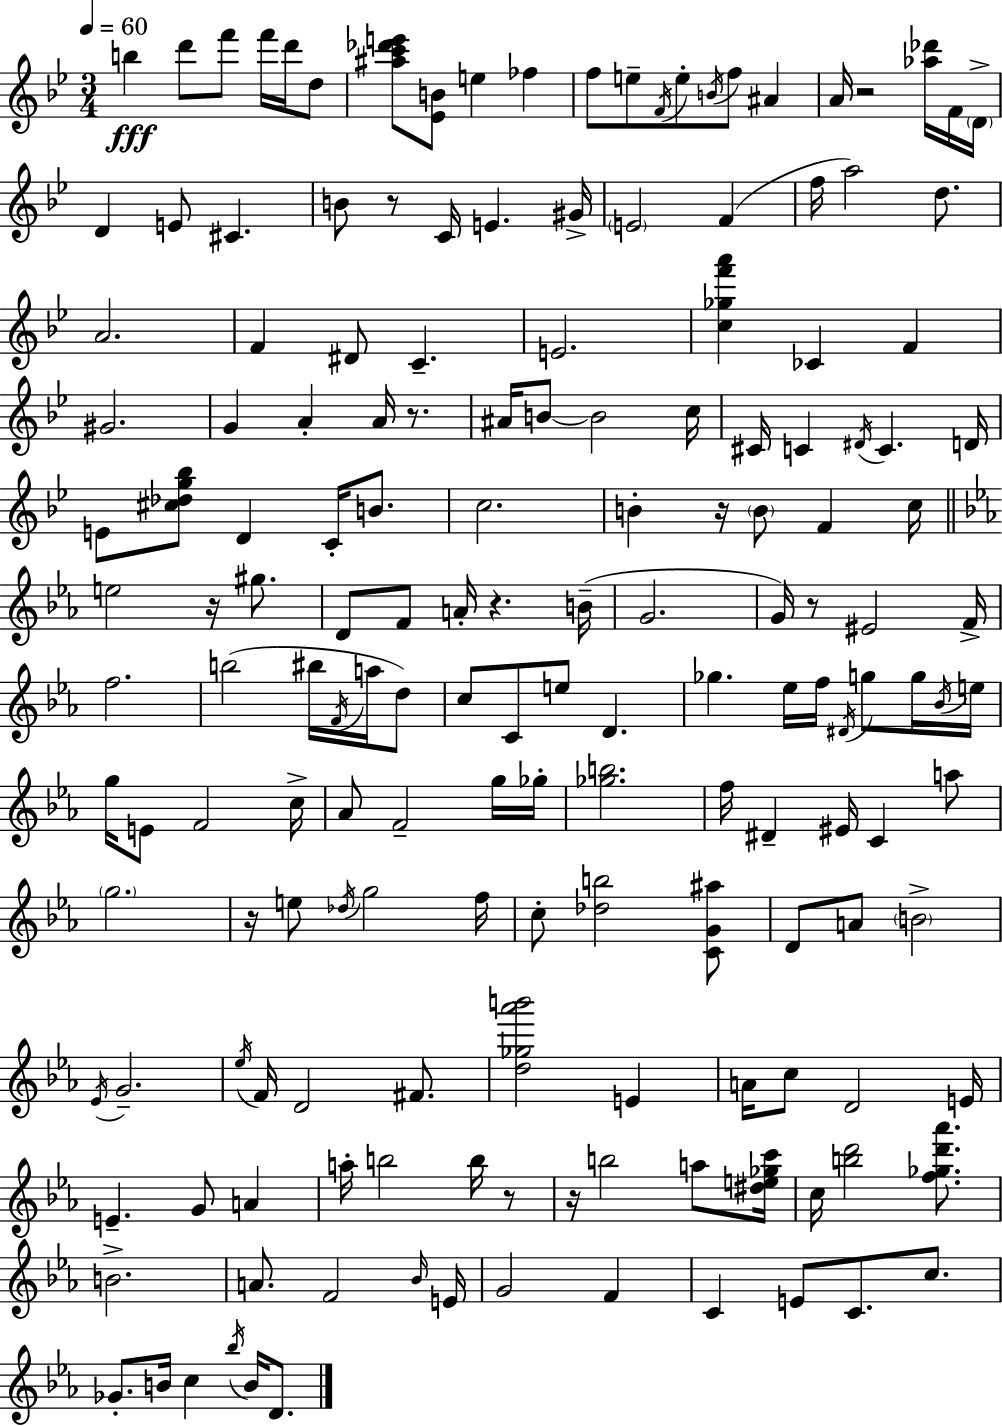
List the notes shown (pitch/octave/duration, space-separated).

B5/q D6/e F6/e F6/s D6/s D5/e [A#5,C6,Db6,E6]/e [Eb4,B4]/e E5/q Fb5/q F5/e E5/e {F4/s} E5/e {B4/s} F5/e A#4/q A4/s R/h [Ab5,Db6]/s F4/s D4/s D4/q E4/e C#4/q. B4/e R/e C4/s E4/q. G#4/s E4/h F4/q F5/s A5/h D5/e. A4/h. F4/q D#4/e C4/q. E4/h. [C5,Gb5,F6,A6]/q Cb4/q F4/q G#4/h. G4/q A4/q A4/s R/e. A#4/s B4/e B4/h C5/s C#4/s C4/q {D#4/s} C4/q. D4/s E4/e [C#5,Db5,G5,Bb5]/e D4/q C4/s B4/e. C5/h. B4/q R/s B4/e F4/q C5/s E5/h R/s G#5/e. D4/e F4/e A4/s R/q. B4/s G4/h. G4/s R/e E#4/h F4/s F5/h. B5/h B#5/s {F4/s} A5/s D5/e C5/e C4/e E5/e D4/q. Gb5/q. Eb5/s F5/s {D#4/s} G5/e G5/s {Bb4/s} E5/s G5/s E4/e F4/h C5/s Ab4/e F4/h G5/s Gb5/s [Gb5,B5]/h. F5/s D#4/q E#4/s C4/q A5/e G5/h. R/s E5/e {Db5/s} G5/h F5/s C5/e [Db5,B5]/h [C4,G4,A#5]/e D4/e A4/e B4/h {Eb4/s} G4/h. {Eb5/s} F4/s D4/h F#4/e. [D5,Gb5,Ab6,B6]/h E4/q A4/s C5/e D4/h E4/s E4/q. G4/e A4/q A5/s B5/h B5/s R/e R/s B5/h A5/e [D#5,E5,Gb5,C6]/s C5/s [B5,D6]/h [F5,Gb5,D6,Ab6]/e. B4/h. A4/e. F4/h {Bb4/s} E4/s G4/h F4/q C4/q E4/e C4/e. C5/e. Gb4/e. B4/s C5/q {Bb5/s} B4/s D4/e.